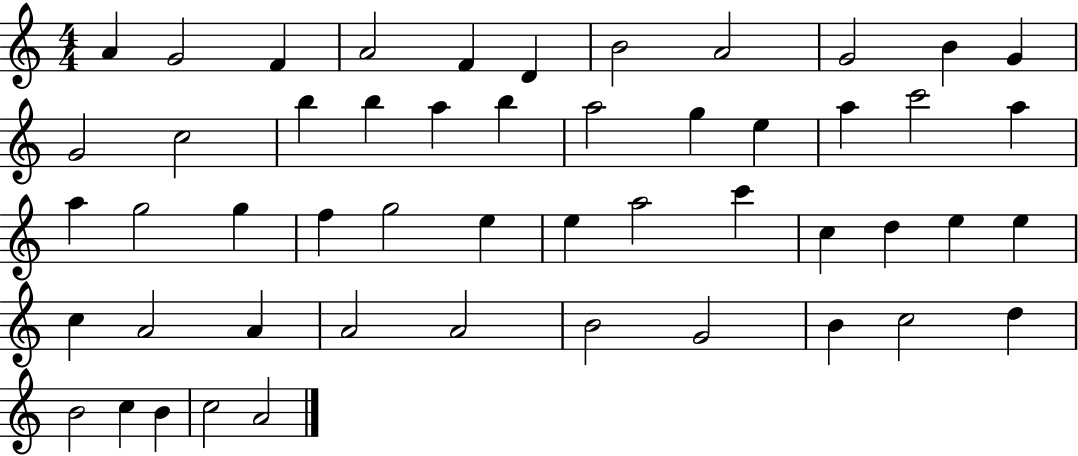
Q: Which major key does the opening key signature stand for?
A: C major